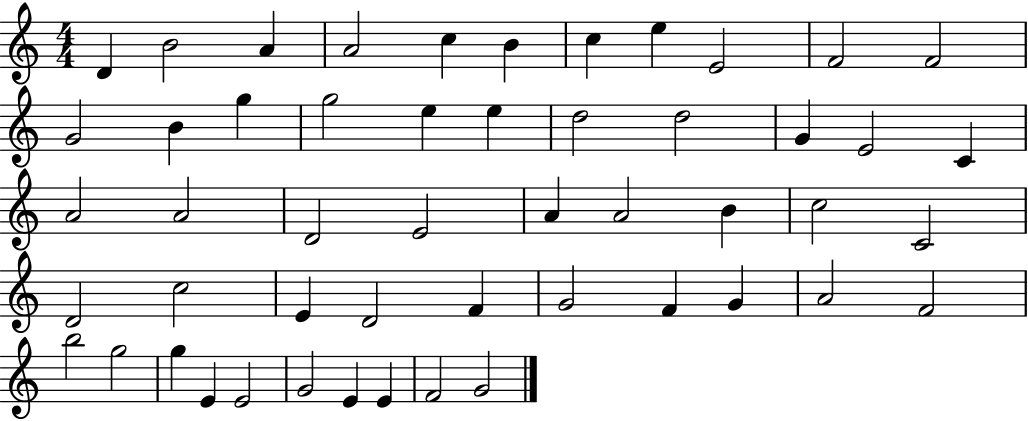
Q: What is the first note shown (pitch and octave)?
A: D4